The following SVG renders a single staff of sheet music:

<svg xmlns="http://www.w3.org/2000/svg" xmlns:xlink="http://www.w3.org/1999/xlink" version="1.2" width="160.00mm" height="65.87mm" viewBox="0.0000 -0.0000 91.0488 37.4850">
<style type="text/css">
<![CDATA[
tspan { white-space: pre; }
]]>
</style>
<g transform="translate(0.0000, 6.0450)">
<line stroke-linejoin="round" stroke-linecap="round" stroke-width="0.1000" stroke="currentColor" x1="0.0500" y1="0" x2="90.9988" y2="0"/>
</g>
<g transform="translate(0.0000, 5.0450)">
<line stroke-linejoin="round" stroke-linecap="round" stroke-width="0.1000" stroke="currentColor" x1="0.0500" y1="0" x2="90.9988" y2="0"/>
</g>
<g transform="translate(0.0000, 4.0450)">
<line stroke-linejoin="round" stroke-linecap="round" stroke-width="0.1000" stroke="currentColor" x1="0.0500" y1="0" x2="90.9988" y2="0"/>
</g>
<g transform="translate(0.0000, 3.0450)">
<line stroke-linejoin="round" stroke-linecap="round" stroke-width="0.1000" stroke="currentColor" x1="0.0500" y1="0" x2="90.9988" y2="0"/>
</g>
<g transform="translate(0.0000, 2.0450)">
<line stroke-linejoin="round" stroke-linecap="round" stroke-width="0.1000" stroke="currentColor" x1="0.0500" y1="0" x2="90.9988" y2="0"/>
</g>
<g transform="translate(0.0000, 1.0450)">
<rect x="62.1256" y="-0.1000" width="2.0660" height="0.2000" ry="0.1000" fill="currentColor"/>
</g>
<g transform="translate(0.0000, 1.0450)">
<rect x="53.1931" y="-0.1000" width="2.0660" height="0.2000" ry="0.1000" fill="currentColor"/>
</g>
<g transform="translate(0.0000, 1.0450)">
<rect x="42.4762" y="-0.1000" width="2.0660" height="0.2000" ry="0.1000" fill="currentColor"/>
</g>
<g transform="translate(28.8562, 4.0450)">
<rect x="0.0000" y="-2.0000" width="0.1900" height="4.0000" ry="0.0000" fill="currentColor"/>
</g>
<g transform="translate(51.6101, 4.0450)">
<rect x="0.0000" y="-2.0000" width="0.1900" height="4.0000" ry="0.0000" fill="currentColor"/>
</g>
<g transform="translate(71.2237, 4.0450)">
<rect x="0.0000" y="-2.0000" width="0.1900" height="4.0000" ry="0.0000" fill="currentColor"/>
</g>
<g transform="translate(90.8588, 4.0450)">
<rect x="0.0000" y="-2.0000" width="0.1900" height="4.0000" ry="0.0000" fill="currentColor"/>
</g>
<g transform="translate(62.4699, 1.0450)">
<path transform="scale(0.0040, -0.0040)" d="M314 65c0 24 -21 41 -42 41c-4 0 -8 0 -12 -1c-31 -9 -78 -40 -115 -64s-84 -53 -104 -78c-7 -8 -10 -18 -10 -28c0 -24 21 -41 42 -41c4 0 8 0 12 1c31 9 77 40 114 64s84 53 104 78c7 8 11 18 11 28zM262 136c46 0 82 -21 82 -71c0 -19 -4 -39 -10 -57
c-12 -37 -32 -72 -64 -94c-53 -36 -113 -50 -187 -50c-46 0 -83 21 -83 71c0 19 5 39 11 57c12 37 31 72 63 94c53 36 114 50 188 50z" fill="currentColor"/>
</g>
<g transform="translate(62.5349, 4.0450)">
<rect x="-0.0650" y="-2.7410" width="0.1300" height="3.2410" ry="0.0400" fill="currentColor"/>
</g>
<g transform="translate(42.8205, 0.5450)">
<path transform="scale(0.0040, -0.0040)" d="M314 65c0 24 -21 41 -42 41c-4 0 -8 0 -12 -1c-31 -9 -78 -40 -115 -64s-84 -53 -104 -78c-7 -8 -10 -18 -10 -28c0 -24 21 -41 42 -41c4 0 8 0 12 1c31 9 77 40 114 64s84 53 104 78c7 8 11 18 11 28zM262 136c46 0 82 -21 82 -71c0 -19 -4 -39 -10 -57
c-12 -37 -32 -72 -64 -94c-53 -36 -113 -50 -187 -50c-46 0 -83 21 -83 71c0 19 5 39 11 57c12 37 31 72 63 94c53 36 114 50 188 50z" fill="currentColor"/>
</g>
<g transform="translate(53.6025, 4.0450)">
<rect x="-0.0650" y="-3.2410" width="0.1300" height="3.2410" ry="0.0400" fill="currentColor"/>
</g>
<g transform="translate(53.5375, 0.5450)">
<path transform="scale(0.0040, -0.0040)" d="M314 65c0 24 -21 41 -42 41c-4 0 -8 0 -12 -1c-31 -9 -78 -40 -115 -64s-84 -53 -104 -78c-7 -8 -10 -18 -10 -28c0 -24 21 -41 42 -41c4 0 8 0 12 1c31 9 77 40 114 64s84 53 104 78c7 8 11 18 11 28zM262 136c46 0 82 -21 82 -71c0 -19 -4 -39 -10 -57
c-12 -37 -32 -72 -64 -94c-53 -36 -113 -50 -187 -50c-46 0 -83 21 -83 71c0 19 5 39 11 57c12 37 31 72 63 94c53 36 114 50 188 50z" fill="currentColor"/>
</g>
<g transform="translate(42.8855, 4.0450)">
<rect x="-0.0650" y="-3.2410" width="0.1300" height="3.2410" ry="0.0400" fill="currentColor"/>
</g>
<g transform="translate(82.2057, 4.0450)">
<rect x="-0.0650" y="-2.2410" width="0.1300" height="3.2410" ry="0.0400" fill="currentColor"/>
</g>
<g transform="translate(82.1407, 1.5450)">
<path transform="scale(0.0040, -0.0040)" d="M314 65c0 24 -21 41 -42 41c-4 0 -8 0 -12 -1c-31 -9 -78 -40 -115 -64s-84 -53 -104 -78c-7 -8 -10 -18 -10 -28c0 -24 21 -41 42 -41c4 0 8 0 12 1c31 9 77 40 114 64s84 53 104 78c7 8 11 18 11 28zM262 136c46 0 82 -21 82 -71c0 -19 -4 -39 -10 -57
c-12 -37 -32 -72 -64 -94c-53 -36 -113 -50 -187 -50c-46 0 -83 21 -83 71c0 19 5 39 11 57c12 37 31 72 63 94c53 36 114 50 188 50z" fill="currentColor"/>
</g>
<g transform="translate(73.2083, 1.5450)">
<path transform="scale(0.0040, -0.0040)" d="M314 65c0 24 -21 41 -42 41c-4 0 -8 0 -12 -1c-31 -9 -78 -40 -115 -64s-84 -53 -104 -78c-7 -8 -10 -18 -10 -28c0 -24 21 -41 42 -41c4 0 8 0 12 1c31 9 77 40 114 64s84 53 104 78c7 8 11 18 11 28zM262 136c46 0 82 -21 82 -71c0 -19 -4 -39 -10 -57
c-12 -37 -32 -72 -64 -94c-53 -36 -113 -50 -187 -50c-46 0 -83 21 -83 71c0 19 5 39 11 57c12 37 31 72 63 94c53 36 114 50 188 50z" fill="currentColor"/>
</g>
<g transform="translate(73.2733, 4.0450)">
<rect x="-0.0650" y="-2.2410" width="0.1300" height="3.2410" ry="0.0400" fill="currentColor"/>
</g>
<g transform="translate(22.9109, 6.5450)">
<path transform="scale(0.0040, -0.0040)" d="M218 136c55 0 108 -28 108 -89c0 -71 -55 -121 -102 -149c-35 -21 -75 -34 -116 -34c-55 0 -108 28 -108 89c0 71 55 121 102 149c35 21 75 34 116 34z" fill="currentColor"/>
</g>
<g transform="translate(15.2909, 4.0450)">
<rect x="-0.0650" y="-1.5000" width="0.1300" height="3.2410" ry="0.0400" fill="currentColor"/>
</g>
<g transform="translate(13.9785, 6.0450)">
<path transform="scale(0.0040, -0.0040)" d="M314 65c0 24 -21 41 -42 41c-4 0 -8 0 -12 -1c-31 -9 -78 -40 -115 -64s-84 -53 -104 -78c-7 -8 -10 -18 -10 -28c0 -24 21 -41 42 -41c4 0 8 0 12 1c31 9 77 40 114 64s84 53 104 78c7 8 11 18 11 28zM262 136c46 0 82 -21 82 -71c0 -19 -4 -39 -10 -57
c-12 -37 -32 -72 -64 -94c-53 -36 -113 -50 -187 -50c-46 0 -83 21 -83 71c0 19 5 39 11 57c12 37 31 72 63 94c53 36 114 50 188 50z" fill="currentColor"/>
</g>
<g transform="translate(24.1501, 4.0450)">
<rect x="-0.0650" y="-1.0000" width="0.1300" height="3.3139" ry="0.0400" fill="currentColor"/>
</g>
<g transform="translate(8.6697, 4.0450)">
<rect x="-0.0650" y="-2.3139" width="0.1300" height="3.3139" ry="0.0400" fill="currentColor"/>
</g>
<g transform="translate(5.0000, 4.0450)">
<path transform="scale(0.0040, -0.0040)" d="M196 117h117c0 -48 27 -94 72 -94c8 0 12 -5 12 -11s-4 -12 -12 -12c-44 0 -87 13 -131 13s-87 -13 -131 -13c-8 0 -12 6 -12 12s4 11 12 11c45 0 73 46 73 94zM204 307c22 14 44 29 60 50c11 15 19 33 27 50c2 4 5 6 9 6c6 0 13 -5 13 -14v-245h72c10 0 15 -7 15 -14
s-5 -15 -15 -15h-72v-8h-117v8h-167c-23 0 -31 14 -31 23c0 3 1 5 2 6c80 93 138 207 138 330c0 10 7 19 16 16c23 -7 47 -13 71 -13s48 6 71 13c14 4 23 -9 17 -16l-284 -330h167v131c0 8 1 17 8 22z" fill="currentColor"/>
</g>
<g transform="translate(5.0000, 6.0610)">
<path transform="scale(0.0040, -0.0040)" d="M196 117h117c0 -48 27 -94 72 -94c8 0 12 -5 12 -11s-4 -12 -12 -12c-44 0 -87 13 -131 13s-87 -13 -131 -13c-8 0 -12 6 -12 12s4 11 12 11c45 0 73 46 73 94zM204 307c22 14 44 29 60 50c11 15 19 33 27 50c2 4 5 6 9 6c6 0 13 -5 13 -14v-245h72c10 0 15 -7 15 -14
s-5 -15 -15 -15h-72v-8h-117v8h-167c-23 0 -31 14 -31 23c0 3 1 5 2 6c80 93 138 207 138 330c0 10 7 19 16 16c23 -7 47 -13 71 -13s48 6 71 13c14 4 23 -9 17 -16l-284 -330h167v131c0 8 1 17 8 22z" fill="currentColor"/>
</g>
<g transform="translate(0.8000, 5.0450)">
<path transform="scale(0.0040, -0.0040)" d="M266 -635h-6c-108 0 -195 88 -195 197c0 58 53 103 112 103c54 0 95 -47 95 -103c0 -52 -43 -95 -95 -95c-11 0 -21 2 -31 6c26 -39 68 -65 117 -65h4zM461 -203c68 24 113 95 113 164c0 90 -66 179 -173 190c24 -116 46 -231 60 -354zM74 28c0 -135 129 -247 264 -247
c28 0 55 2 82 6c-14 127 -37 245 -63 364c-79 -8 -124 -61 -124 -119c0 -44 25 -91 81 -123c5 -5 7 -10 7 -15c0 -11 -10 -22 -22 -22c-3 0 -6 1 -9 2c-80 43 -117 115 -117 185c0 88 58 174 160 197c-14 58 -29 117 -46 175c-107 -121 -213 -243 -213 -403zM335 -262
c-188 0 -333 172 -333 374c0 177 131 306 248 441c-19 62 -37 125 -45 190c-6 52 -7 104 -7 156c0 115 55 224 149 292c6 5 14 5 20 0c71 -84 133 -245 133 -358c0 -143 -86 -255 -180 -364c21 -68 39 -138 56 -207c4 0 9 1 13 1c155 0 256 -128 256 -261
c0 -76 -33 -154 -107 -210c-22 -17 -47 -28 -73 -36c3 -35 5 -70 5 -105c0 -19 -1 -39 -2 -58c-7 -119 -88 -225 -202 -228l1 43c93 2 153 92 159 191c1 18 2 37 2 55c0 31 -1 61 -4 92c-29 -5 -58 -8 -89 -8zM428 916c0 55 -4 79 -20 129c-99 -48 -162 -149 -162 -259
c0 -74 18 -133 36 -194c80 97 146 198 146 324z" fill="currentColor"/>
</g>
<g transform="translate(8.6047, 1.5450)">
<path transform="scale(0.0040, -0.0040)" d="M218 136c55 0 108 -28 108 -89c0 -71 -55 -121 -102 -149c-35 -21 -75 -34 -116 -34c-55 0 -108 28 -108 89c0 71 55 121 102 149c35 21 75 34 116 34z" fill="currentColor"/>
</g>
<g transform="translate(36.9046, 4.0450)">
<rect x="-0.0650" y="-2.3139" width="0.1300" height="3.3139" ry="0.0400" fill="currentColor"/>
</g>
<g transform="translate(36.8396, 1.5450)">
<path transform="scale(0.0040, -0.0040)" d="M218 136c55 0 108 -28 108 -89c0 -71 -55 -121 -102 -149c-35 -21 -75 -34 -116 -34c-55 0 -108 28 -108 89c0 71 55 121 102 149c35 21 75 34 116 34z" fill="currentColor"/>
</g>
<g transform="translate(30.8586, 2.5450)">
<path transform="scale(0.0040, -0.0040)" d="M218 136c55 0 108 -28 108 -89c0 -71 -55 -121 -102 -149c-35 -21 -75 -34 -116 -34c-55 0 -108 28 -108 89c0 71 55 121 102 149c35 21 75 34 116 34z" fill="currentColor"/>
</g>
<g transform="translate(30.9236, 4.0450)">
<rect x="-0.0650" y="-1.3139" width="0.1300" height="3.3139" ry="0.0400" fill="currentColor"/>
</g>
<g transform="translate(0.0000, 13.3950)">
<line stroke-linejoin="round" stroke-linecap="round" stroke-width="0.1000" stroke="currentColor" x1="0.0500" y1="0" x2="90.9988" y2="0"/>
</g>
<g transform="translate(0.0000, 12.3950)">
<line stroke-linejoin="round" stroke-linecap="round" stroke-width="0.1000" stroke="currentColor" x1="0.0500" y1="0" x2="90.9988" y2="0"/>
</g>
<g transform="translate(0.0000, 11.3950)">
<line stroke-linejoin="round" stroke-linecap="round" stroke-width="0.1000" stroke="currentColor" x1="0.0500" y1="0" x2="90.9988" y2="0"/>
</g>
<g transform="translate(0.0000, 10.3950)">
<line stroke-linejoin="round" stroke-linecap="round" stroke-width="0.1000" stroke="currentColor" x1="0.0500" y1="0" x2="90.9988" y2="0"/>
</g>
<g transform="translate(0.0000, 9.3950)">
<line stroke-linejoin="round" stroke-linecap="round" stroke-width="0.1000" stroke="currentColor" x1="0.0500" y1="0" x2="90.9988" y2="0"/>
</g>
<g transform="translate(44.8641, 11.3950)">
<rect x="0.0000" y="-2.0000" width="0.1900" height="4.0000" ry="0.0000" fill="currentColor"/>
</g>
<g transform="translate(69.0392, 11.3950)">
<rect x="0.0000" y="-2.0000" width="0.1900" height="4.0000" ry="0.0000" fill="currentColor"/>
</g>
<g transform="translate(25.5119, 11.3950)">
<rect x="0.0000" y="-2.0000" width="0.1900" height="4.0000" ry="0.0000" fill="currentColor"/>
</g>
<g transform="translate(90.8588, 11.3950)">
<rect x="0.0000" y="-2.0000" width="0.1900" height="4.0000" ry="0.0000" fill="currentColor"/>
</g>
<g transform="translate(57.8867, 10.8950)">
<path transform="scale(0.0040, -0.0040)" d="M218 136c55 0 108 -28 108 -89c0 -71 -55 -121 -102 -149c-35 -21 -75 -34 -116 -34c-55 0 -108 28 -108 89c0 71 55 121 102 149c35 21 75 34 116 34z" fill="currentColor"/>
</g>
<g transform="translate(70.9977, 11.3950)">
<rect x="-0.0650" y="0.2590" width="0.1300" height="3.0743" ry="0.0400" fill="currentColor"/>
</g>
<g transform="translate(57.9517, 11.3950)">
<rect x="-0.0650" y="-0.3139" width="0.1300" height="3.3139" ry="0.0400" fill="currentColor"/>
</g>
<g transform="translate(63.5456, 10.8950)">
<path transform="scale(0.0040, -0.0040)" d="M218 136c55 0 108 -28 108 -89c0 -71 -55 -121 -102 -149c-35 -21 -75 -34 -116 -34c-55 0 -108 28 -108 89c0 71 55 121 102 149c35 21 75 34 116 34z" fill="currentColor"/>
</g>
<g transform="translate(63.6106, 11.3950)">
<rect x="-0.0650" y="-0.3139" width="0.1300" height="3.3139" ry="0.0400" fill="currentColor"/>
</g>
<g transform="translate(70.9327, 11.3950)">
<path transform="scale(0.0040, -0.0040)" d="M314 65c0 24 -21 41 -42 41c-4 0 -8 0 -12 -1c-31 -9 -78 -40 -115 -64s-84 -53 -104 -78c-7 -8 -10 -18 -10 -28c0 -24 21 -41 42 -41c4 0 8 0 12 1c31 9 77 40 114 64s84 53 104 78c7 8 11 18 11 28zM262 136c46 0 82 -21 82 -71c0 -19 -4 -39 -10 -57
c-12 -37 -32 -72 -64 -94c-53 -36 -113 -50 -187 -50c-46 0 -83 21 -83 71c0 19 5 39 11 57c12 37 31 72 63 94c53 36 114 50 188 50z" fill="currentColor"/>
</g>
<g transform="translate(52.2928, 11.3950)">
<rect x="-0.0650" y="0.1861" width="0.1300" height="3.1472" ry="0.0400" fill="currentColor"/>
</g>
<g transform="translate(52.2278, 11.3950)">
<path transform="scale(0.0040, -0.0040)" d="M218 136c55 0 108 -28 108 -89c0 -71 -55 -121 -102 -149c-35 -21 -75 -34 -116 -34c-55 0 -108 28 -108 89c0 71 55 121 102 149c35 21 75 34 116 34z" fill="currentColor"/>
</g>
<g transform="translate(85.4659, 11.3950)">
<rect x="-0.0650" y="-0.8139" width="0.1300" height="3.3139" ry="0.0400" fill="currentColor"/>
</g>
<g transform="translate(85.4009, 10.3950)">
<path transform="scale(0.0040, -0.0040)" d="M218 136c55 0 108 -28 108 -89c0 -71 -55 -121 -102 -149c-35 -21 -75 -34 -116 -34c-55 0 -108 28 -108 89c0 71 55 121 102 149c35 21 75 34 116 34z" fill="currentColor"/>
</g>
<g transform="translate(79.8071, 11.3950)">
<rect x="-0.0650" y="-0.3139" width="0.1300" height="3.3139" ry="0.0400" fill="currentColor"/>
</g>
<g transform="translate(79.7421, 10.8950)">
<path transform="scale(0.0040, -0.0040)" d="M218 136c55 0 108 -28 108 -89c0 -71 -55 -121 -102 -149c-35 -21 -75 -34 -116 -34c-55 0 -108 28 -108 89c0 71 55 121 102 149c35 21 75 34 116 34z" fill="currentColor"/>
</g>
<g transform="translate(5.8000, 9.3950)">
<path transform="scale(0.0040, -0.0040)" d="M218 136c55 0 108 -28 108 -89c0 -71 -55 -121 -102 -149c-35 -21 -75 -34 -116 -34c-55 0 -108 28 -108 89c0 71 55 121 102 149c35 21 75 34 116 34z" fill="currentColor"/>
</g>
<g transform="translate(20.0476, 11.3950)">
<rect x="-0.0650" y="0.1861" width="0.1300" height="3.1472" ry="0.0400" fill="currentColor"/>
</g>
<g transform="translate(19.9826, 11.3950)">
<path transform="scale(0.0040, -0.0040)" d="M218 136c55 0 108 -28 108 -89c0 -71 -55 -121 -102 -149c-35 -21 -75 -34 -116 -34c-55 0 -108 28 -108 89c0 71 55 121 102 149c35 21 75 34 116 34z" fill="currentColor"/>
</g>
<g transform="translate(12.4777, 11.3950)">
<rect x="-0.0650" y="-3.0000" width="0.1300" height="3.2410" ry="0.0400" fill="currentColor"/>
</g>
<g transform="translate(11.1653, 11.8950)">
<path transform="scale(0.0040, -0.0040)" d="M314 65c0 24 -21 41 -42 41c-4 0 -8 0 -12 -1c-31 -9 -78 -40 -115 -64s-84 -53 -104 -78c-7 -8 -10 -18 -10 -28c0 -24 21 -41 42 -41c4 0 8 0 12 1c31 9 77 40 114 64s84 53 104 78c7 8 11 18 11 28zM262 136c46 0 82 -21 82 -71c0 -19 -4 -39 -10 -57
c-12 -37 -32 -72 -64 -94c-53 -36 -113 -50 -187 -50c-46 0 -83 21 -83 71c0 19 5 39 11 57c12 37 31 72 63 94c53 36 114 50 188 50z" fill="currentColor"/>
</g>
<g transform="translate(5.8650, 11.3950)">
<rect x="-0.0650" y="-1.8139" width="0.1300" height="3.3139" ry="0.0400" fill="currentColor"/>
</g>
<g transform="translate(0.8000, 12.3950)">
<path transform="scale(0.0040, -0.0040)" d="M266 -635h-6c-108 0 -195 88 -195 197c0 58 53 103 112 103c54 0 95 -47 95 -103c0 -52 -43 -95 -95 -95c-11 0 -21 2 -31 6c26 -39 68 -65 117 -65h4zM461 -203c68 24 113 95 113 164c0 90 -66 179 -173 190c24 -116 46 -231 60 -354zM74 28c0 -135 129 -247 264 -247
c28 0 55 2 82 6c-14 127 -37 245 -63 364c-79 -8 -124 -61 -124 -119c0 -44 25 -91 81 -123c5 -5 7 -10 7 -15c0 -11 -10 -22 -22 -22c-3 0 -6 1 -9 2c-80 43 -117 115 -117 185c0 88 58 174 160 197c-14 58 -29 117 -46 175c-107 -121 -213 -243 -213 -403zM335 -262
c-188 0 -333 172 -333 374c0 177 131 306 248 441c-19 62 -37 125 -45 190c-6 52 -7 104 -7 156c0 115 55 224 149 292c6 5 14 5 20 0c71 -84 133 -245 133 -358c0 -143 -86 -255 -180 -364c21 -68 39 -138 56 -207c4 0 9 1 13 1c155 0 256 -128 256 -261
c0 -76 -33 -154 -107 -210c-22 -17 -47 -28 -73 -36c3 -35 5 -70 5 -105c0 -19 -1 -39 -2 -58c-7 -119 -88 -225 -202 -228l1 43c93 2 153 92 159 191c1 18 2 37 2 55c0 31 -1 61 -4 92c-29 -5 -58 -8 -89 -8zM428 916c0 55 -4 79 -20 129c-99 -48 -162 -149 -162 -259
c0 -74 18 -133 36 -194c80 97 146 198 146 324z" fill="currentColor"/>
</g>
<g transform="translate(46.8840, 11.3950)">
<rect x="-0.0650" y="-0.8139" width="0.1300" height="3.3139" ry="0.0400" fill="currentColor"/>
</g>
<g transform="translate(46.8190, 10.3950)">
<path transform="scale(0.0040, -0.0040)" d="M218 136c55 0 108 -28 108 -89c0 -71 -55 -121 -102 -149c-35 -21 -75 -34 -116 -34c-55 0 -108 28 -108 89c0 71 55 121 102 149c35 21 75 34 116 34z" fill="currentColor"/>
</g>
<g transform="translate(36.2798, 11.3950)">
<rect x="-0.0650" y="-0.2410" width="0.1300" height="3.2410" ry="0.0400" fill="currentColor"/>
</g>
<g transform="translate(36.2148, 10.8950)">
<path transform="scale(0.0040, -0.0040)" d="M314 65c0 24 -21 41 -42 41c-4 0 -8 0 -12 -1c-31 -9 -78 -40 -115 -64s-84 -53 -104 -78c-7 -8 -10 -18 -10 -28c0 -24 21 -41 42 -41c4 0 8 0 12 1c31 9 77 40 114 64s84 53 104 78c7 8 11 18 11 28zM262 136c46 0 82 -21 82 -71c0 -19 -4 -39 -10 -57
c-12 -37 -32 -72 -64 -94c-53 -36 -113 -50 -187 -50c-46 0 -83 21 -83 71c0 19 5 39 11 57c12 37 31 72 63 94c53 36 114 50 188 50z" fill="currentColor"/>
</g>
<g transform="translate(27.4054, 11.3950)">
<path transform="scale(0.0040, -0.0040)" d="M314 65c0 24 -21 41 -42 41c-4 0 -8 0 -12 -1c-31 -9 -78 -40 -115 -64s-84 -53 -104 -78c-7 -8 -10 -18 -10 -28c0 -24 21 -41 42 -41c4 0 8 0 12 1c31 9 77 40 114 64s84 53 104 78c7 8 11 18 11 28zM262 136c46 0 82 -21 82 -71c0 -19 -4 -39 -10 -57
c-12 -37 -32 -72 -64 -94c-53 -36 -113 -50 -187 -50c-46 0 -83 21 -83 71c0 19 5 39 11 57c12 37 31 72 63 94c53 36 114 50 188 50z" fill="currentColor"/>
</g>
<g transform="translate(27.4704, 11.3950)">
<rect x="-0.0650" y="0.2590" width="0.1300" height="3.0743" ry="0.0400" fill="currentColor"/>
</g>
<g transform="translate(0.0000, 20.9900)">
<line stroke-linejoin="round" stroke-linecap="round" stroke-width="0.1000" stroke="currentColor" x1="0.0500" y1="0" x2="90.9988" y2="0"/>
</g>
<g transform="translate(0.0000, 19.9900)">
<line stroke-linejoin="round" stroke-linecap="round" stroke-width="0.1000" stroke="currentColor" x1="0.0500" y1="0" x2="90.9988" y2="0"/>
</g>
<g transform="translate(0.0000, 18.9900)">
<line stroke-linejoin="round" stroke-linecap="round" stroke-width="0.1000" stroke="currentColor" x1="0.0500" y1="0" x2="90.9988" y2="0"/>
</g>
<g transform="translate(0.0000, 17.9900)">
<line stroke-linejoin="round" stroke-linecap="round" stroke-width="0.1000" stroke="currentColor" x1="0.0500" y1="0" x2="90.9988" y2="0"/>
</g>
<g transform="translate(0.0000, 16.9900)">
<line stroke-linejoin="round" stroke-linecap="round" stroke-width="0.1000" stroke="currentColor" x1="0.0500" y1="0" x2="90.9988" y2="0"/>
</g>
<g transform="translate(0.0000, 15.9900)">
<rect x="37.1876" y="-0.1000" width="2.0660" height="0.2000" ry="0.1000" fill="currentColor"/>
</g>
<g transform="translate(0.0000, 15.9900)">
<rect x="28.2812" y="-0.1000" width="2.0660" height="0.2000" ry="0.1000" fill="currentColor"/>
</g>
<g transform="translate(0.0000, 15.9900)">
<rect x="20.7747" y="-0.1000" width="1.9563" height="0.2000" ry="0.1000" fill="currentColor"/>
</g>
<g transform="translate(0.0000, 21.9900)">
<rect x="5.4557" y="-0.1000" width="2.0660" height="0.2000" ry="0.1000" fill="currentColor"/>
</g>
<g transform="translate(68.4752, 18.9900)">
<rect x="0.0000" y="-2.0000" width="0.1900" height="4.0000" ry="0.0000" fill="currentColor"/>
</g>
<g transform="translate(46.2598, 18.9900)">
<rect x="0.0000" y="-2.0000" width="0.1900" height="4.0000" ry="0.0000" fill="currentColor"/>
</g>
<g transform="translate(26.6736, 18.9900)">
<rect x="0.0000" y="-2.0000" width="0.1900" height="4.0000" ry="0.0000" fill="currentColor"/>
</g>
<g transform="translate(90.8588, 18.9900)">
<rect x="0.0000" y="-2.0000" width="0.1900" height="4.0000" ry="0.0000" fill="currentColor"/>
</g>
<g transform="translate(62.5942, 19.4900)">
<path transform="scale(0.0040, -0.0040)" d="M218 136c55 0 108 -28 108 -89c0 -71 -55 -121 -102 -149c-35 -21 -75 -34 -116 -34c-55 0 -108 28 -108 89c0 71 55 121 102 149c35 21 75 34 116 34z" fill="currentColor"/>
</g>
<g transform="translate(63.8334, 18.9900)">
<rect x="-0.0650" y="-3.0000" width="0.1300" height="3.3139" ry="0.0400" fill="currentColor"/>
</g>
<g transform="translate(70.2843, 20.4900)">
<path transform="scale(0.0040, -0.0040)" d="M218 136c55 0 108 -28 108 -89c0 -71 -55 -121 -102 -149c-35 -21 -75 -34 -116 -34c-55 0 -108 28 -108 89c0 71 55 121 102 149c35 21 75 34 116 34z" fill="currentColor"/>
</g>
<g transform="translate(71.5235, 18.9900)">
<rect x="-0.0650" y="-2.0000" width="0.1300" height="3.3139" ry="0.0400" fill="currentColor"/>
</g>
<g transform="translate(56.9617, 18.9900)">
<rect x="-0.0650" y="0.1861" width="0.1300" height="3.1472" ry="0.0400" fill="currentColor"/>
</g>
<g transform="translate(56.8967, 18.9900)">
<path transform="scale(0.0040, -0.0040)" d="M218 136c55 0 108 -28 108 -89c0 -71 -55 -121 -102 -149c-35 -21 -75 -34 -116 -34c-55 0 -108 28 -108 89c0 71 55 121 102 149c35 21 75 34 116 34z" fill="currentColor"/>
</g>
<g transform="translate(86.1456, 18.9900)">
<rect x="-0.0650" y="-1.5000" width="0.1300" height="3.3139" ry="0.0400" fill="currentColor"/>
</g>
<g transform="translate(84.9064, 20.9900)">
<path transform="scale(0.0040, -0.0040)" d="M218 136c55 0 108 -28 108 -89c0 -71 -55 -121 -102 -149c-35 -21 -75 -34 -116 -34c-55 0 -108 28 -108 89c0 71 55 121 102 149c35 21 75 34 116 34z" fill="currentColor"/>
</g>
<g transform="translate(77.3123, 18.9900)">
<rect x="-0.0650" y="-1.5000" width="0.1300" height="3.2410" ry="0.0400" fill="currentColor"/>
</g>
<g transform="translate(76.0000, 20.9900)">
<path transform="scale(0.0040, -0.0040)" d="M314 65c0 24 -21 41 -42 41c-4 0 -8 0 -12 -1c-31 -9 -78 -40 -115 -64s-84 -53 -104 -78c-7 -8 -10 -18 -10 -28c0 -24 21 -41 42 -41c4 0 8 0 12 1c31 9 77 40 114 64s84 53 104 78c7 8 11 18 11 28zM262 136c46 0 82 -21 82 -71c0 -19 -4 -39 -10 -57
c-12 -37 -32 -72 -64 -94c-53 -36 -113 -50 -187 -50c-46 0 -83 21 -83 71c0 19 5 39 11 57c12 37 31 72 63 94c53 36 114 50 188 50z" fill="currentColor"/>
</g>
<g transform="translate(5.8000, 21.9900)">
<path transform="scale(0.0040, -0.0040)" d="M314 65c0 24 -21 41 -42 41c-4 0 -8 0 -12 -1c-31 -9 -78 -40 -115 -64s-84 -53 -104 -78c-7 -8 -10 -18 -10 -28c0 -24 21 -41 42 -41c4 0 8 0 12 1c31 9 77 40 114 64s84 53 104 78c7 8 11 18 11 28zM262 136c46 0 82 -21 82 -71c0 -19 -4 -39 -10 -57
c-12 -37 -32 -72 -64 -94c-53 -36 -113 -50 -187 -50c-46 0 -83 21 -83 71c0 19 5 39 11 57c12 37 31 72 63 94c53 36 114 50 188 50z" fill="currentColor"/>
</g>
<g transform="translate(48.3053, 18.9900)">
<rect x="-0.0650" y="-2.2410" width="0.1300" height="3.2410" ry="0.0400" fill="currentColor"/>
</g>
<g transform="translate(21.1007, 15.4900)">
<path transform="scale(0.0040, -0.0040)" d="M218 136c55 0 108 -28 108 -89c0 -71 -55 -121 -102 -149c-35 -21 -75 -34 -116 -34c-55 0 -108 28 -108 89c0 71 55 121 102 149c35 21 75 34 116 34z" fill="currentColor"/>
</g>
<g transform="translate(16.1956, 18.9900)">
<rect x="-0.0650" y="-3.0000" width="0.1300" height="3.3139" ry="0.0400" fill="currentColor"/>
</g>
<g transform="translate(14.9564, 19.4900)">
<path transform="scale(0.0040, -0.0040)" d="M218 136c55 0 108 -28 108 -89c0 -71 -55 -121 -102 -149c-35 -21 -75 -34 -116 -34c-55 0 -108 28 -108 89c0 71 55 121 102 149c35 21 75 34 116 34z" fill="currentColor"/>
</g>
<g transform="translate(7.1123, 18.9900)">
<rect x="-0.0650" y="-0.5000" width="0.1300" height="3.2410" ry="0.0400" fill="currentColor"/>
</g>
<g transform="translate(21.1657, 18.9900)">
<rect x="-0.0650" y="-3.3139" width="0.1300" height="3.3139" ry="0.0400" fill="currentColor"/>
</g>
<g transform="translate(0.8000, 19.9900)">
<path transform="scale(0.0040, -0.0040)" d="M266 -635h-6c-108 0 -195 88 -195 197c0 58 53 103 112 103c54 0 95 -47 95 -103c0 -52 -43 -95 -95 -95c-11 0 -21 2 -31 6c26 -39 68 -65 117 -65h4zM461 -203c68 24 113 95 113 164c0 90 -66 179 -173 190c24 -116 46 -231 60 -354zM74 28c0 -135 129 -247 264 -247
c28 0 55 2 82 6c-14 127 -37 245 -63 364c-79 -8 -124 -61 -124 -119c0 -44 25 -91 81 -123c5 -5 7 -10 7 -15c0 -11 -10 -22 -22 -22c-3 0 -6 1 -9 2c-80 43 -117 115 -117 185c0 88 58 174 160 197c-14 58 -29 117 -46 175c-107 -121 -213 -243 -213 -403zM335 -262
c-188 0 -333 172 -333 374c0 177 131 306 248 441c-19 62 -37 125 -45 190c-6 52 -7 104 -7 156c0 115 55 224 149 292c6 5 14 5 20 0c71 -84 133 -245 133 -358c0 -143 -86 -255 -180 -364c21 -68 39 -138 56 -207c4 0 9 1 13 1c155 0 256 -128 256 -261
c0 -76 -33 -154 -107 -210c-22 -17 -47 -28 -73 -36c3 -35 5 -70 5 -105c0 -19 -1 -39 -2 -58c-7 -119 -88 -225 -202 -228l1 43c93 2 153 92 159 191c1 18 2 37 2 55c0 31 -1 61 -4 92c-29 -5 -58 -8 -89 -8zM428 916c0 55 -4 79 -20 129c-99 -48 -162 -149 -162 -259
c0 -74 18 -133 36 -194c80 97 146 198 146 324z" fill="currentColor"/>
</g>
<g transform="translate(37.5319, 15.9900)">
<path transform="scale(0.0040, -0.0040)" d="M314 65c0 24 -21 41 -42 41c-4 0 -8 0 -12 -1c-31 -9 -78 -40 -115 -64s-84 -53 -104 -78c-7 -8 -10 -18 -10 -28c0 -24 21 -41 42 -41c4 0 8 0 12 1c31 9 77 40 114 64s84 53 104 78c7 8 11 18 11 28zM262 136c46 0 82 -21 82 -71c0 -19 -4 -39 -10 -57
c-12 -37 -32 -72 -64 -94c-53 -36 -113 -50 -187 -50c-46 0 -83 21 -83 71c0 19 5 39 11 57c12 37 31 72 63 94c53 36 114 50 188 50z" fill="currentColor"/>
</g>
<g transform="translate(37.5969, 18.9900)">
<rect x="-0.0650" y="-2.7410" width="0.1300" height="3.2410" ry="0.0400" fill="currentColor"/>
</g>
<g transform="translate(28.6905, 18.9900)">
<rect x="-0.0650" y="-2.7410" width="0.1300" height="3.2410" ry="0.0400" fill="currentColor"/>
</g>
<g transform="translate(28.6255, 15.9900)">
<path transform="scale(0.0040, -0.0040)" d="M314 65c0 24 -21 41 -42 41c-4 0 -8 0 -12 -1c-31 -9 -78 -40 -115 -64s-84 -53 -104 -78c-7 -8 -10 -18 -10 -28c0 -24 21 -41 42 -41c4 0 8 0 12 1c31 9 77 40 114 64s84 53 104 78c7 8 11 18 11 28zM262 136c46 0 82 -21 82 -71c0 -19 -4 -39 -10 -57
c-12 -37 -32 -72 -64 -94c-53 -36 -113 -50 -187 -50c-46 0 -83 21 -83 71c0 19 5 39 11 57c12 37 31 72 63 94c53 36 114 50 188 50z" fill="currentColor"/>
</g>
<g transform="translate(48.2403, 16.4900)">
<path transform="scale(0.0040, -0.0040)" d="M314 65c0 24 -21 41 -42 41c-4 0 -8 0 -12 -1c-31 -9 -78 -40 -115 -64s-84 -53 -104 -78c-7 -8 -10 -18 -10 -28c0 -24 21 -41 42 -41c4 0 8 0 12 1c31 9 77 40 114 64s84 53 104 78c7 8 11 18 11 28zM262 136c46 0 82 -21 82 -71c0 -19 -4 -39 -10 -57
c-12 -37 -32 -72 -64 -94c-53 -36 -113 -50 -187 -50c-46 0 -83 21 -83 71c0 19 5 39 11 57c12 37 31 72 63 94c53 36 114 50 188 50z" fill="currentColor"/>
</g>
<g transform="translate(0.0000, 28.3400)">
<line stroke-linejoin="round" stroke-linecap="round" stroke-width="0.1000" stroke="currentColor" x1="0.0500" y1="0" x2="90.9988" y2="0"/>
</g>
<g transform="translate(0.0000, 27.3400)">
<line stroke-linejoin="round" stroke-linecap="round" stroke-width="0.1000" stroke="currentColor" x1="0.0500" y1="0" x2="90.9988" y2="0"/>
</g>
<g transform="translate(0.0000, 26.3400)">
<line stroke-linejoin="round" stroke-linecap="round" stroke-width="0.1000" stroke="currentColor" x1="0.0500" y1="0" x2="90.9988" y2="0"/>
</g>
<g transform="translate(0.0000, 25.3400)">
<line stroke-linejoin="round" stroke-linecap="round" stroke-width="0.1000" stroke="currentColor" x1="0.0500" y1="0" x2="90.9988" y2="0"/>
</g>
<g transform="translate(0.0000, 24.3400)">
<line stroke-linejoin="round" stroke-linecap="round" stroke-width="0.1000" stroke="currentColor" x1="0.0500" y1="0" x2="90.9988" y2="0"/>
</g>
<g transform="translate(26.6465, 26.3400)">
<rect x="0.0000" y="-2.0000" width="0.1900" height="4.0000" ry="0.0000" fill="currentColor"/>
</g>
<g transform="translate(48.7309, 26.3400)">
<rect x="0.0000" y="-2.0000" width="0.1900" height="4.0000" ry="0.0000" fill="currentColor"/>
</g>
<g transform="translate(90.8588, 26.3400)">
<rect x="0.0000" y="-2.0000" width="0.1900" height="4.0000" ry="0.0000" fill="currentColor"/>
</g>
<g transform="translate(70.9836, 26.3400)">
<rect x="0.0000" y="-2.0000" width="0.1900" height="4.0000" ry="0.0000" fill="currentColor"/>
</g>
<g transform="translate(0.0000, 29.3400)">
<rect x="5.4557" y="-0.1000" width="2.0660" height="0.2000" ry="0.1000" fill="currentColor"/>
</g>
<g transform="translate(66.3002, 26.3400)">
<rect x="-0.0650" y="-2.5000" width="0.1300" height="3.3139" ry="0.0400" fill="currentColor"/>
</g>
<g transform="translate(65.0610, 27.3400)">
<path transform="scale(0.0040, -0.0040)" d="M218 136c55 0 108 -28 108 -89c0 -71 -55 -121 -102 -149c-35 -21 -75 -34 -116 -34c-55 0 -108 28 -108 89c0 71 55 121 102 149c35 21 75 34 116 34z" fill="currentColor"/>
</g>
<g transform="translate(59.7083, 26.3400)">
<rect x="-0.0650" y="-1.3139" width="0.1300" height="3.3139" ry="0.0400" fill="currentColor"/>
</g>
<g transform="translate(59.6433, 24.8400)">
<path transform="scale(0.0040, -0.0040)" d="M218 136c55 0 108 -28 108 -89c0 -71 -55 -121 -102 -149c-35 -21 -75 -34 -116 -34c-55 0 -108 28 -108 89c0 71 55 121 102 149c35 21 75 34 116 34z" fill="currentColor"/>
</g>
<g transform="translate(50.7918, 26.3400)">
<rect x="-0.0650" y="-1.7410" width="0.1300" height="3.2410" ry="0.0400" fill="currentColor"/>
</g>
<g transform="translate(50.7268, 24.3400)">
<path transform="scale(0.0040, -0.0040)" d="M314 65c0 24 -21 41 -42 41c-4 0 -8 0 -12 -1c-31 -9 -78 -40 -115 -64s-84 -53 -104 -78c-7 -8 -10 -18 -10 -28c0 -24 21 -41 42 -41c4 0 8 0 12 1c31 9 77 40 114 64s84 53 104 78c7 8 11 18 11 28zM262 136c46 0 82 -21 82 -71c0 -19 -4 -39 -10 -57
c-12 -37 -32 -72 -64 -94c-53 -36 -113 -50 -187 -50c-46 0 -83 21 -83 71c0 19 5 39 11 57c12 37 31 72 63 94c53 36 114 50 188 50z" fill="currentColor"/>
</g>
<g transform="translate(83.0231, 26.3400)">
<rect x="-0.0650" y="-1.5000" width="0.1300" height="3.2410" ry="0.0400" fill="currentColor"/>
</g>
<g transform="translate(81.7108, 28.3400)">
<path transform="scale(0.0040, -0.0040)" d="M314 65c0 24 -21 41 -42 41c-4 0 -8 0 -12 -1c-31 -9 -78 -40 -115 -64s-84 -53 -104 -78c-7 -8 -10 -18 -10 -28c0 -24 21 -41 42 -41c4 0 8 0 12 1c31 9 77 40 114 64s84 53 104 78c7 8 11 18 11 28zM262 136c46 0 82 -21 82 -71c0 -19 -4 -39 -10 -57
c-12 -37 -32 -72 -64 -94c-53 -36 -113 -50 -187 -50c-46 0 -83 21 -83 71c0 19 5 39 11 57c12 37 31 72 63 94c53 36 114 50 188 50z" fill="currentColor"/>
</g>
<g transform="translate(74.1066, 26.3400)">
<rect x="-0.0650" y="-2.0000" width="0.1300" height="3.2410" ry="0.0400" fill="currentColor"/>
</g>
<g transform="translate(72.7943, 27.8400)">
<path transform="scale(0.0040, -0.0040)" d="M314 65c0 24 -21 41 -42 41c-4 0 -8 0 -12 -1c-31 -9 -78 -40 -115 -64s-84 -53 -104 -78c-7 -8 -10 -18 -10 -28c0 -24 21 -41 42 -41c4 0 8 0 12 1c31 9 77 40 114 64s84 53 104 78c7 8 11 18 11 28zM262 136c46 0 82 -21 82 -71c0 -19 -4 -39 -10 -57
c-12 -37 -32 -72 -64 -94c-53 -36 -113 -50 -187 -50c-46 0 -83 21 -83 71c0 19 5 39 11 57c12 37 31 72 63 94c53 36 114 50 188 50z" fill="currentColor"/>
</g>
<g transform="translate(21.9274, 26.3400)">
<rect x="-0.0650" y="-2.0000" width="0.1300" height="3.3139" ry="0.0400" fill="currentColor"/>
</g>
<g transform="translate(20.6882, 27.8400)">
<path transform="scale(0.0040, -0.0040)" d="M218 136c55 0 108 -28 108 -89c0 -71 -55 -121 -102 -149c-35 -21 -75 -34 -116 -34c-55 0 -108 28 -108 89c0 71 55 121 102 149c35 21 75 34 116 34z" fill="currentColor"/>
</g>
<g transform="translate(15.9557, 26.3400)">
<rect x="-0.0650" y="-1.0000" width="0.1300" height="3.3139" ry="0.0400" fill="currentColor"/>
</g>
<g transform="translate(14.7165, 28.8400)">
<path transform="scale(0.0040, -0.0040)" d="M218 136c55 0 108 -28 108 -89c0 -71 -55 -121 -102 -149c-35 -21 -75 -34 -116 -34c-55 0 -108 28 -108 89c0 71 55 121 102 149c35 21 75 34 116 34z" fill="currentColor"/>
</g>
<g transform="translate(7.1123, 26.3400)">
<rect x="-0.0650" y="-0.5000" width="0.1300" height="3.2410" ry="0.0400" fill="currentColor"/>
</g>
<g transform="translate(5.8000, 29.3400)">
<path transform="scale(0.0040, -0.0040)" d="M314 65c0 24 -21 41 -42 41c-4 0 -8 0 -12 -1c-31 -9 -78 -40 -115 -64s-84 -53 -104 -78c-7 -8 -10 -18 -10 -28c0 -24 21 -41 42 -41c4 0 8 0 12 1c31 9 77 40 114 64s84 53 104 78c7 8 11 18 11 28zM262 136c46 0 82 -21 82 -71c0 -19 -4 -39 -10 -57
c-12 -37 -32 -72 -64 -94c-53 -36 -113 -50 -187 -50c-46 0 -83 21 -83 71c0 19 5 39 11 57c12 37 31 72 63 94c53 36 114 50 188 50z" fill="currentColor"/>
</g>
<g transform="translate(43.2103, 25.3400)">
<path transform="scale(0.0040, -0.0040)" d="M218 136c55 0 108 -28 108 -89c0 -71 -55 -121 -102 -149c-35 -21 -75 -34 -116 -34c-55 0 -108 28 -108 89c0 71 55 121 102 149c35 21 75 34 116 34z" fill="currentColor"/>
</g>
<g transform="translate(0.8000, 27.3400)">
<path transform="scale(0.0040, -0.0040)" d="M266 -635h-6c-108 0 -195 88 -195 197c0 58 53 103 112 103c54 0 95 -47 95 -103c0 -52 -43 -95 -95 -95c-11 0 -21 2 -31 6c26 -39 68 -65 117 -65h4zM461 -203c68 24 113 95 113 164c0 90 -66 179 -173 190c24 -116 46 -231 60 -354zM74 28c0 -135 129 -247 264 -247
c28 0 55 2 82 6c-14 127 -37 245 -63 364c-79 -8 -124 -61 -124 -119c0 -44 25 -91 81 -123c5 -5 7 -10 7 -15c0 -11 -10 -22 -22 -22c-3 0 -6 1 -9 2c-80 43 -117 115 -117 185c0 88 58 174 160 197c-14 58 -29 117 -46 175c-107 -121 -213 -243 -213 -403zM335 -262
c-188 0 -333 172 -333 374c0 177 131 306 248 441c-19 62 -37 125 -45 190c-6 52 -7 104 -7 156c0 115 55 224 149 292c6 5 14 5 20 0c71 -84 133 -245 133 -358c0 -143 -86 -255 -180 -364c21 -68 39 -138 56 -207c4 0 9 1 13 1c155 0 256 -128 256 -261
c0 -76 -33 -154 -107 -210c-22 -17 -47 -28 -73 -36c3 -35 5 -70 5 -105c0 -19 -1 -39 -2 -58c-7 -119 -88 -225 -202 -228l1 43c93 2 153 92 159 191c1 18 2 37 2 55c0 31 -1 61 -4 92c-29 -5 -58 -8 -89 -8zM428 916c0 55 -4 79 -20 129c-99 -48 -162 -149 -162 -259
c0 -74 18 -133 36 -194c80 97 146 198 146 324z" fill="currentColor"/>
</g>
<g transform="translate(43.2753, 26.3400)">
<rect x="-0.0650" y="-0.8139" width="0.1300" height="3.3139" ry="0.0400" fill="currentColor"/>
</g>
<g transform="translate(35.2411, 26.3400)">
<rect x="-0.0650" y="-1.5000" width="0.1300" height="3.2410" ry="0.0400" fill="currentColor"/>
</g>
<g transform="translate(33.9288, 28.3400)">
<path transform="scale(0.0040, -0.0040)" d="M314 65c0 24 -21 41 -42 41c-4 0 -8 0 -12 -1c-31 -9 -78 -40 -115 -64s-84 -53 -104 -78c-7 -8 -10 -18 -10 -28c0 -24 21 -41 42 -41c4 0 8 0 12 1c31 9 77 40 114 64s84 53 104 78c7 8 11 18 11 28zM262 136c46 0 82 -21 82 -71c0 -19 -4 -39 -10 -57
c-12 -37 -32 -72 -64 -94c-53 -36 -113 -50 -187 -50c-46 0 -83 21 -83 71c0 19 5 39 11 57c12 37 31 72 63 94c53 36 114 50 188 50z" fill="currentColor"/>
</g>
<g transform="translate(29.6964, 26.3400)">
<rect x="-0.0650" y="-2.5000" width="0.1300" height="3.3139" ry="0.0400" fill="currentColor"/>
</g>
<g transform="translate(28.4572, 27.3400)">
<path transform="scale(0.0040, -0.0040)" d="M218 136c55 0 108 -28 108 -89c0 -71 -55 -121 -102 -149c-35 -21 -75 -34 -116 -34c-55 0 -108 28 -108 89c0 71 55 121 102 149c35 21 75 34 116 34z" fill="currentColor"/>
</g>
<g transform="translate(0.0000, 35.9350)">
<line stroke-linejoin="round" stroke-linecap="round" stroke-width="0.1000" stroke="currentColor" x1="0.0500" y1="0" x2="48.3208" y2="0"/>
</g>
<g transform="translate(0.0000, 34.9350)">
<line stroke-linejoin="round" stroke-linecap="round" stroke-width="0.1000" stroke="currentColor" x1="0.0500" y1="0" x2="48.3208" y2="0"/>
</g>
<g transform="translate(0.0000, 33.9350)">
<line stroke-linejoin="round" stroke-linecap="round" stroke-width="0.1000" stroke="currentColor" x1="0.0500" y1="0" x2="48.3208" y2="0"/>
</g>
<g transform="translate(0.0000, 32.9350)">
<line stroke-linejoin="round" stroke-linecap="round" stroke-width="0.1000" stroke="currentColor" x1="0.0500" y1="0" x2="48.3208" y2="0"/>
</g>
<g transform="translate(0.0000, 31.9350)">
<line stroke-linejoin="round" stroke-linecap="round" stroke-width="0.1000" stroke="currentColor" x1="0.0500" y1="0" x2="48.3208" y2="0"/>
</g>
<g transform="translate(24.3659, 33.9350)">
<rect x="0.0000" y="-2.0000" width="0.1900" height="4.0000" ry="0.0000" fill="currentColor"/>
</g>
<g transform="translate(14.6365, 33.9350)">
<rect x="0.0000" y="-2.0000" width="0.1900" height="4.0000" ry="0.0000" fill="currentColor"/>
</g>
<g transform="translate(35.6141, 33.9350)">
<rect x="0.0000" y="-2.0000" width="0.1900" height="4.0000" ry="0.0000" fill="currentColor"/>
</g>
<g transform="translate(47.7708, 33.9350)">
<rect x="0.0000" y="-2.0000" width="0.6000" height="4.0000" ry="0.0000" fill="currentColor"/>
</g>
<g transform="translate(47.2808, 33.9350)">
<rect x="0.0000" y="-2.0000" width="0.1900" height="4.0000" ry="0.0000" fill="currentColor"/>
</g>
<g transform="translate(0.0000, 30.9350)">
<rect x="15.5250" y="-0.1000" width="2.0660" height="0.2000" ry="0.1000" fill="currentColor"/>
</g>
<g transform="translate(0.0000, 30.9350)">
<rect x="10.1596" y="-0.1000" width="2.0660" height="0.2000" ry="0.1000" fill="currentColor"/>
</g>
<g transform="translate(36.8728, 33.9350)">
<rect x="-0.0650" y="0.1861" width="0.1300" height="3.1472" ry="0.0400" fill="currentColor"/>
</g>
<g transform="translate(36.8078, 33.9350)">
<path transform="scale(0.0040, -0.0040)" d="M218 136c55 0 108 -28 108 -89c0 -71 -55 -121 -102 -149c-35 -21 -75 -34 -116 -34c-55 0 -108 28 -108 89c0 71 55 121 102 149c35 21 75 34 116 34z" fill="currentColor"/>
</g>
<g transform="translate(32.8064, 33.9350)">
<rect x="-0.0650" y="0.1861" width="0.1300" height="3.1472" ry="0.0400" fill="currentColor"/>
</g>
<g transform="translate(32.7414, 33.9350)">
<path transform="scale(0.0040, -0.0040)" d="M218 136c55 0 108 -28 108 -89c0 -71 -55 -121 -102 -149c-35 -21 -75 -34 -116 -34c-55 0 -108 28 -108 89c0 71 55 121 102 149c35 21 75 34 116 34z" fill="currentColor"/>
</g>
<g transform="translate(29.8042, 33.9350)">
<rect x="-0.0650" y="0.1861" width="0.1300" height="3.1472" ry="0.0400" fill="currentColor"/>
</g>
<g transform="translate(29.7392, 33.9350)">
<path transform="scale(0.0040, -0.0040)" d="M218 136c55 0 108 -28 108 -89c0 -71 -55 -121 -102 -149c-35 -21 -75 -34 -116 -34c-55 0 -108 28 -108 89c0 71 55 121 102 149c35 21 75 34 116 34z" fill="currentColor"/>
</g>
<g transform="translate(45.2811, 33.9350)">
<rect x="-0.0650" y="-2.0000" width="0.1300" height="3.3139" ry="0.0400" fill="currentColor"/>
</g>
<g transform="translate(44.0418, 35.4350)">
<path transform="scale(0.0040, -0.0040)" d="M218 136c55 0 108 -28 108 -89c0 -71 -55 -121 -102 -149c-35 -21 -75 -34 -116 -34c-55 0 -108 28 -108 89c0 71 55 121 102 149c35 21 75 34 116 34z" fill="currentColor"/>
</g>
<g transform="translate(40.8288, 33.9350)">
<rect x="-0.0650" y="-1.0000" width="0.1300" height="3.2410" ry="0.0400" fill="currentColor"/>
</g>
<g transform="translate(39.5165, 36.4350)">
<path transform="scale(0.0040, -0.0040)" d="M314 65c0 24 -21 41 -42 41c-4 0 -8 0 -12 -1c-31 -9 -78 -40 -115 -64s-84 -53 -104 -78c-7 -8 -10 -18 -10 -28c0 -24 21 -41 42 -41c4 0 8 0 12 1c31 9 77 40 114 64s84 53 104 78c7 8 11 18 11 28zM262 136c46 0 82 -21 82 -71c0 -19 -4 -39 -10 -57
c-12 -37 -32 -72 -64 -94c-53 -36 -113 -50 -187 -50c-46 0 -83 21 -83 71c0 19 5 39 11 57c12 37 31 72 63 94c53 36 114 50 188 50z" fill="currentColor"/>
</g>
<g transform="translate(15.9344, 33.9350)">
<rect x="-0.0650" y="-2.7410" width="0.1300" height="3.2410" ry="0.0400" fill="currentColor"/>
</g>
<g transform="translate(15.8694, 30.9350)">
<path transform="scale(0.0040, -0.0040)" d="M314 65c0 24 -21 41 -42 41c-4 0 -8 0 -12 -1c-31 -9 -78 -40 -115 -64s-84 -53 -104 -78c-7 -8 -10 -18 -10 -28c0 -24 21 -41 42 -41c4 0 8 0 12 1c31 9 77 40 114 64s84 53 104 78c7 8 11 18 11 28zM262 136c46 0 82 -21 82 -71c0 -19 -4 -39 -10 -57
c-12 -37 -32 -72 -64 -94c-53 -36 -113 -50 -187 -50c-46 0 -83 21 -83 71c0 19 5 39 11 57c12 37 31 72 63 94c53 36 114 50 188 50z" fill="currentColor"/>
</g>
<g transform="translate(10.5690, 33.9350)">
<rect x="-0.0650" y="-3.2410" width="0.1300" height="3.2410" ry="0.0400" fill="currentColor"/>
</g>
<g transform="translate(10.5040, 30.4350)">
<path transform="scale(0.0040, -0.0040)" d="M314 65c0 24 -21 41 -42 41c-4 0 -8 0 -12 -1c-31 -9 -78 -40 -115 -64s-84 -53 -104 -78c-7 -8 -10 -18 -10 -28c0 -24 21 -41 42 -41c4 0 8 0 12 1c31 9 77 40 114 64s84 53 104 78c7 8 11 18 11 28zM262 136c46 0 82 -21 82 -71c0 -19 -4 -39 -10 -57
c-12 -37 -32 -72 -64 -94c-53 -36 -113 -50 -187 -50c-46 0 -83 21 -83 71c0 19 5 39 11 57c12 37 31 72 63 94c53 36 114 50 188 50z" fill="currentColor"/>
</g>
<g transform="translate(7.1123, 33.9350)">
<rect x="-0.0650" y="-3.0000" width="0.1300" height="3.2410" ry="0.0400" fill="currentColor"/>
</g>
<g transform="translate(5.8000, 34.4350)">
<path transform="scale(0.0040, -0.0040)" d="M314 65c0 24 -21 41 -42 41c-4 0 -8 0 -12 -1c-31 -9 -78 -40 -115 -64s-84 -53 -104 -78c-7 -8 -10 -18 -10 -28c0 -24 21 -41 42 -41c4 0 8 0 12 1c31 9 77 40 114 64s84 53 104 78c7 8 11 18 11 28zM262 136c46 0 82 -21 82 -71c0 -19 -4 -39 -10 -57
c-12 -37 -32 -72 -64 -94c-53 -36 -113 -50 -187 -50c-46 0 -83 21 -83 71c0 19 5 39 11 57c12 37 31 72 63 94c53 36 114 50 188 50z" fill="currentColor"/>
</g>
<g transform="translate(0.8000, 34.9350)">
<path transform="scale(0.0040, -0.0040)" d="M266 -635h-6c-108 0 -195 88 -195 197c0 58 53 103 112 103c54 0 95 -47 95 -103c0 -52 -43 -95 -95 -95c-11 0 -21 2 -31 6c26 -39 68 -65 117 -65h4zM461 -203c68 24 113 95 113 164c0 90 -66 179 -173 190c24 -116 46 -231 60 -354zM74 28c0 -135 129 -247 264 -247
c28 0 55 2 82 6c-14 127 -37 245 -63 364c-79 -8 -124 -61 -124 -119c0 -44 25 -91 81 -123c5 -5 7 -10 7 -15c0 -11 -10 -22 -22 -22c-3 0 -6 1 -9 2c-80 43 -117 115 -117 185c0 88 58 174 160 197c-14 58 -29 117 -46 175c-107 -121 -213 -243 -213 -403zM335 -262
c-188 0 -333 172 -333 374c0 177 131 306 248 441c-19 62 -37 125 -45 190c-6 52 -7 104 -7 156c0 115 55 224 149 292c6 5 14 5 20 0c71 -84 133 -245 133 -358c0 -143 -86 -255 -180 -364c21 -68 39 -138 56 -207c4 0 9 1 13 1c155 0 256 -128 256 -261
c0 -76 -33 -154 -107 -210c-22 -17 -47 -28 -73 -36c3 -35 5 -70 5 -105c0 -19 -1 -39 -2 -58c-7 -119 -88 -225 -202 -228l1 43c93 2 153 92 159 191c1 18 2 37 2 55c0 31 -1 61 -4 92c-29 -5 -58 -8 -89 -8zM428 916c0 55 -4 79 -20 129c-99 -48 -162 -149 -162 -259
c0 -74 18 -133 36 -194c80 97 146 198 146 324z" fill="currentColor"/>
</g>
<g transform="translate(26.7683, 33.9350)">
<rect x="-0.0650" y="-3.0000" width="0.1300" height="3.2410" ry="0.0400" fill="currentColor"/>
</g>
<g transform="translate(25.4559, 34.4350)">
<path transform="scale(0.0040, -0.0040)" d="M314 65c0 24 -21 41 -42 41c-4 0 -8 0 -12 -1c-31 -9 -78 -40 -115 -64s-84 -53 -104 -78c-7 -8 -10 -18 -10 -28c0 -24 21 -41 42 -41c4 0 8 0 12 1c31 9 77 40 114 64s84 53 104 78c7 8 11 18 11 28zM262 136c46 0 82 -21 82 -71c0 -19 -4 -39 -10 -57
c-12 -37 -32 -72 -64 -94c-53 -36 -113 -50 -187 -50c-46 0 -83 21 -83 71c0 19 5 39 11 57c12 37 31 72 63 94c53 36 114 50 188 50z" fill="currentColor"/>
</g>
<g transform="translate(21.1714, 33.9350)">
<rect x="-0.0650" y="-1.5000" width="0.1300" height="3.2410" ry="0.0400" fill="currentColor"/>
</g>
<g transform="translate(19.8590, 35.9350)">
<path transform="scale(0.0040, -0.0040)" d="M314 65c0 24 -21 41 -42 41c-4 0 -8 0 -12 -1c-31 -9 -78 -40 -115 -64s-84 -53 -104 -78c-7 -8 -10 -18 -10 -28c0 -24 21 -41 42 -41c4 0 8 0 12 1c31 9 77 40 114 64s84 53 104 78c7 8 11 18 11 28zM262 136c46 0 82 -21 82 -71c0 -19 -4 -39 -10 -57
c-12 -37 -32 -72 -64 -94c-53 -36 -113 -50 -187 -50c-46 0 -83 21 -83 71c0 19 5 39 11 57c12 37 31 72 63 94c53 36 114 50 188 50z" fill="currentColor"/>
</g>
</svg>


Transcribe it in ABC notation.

X:1
T:
M:4/4
L:1/8
K:C
g2 E4 D2 | e2 g2 b4 | b4 a4 | g4 g4 |
f2 A4 B2 | B4 c4 | d2 B2 c2 c2 | B4 c2 d2 |
C4 A2 b2 | a4 a4 | g4 B2 A2 | F2 E4 E2 |
C4 D2 F2 | G2 E4 d2 | f4 e2 G2 | F4 E4 |
A4 b4 | a4 E4 | A4 B2 B2 | B2 D4 F2 |]